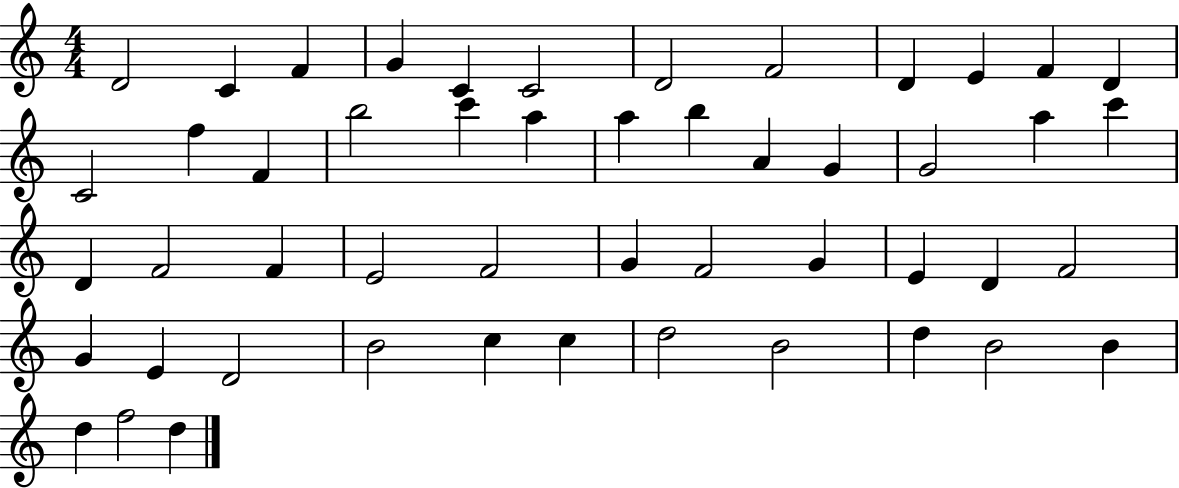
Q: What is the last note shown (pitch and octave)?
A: D5